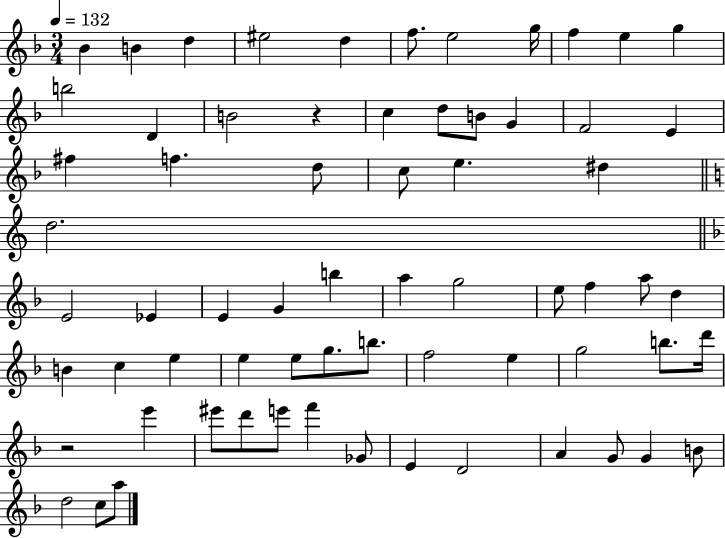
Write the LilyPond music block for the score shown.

{
  \clef treble
  \numericTimeSignature
  \time 3/4
  \key f \major
  \tempo 4 = 132
  bes'4 b'4 d''4 | eis''2 d''4 | f''8. e''2 g''16 | f''4 e''4 g''4 | \break b''2 d'4 | b'2 r4 | c''4 d''8 b'8 g'4 | f'2 e'4 | \break fis''4 f''4. d''8 | c''8 e''4. dis''4 | \bar "||" \break \key c \major d''2. | \bar "||" \break \key f \major e'2 ees'4 | e'4 g'4 b''4 | a''4 g''2 | e''8 f''4 a''8 d''4 | \break b'4 c''4 e''4 | e''4 e''8 g''8. b''8. | f''2 e''4 | g''2 b''8. d'''16 | \break r2 e'''4 | eis'''8 d'''8 e'''8 f'''4 ges'8 | e'4 d'2 | a'4 g'8 g'4 b'8 | \break d''2 c''8 a''8 | \bar "|."
}